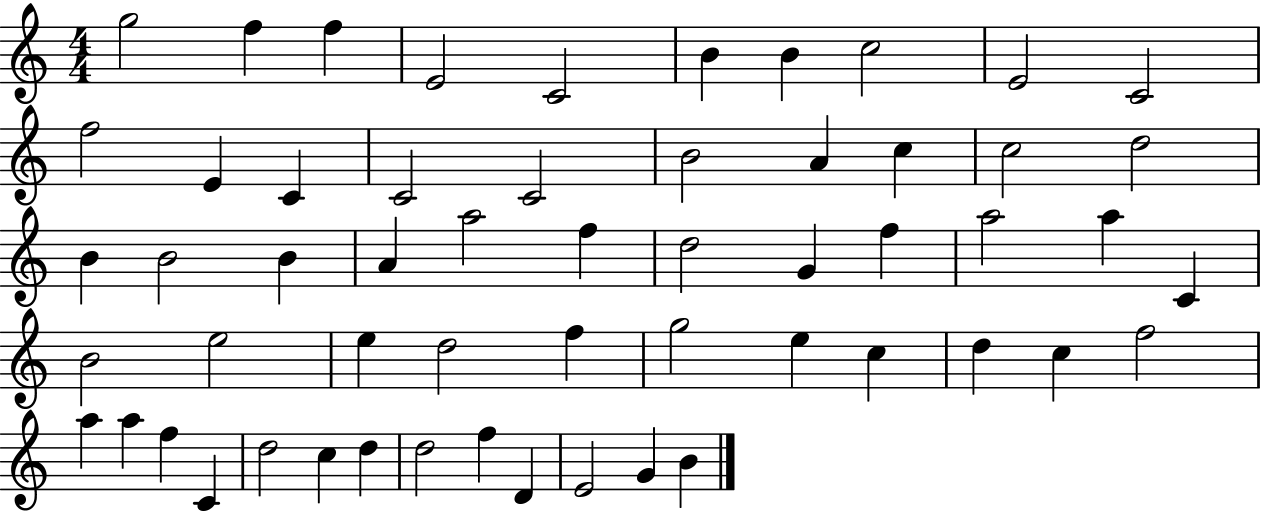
{
  \clef treble
  \numericTimeSignature
  \time 4/4
  \key c \major
  g''2 f''4 f''4 | e'2 c'2 | b'4 b'4 c''2 | e'2 c'2 | \break f''2 e'4 c'4 | c'2 c'2 | b'2 a'4 c''4 | c''2 d''2 | \break b'4 b'2 b'4 | a'4 a''2 f''4 | d''2 g'4 f''4 | a''2 a''4 c'4 | \break b'2 e''2 | e''4 d''2 f''4 | g''2 e''4 c''4 | d''4 c''4 f''2 | \break a''4 a''4 f''4 c'4 | d''2 c''4 d''4 | d''2 f''4 d'4 | e'2 g'4 b'4 | \break \bar "|."
}